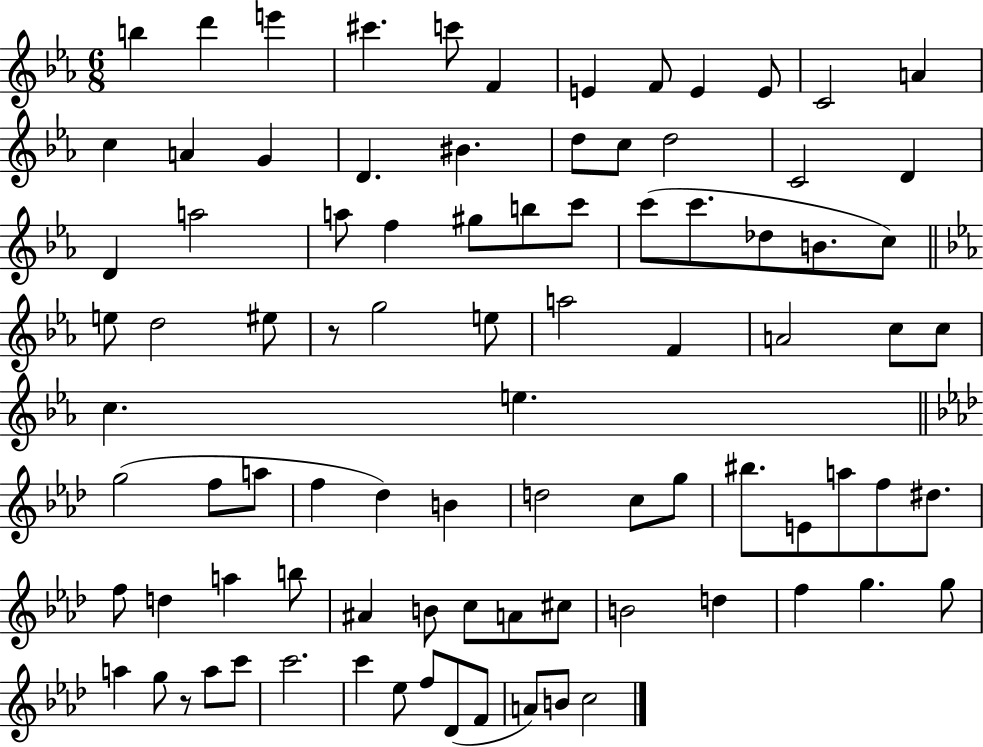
B5/q D6/q E6/q C#6/q. C6/e F4/q E4/q F4/e E4/q E4/e C4/h A4/q C5/q A4/q G4/q D4/q. B#4/q. D5/e C5/e D5/h C4/h D4/q D4/q A5/h A5/e F5/q G#5/e B5/e C6/e C6/e C6/e. Db5/e B4/e. C5/e E5/e D5/h E#5/e R/e G5/h E5/e A5/h F4/q A4/h C5/e C5/e C5/q. E5/q. G5/h F5/e A5/e F5/q Db5/q B4/q D5/h C5/e G5/e B#5/e. E4/e A5/e F5/e D#5/e. F5/e D5/q A5/q B5/e A#4/q B4/e C5/e A4/e C#5/e B4/h D5/q F5/q G5/q. G5/e A5/q G5/e R/e A5/e C6/e C6/h. C6/q Eb5/e F5/e Db4/e F4/e A4/e B4/e C5/h